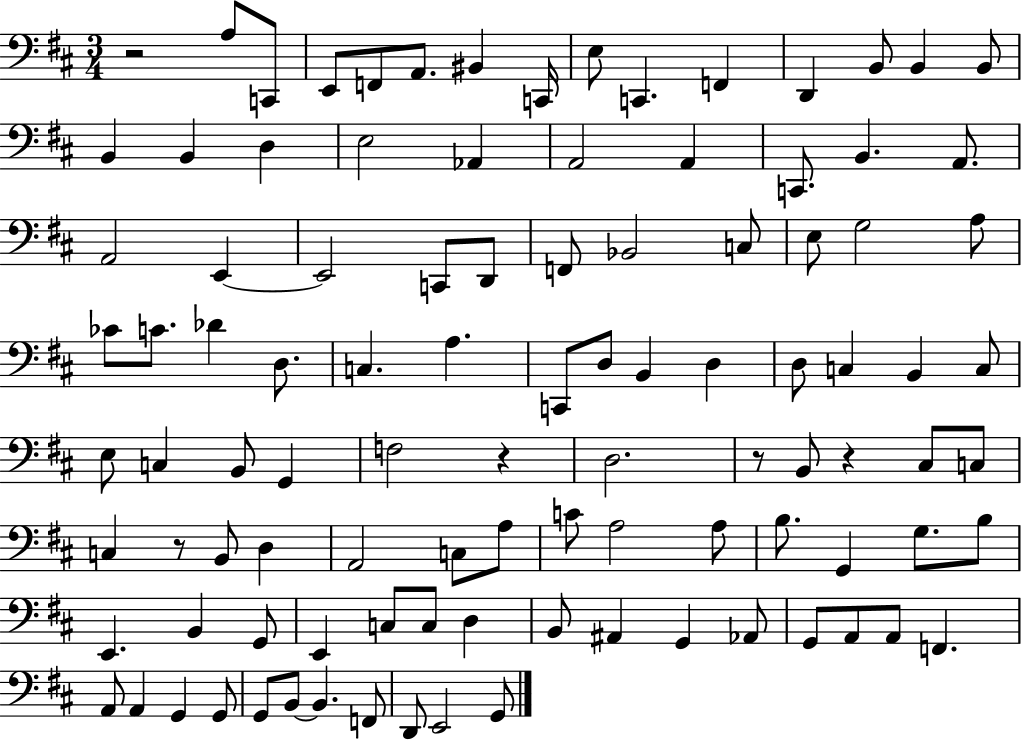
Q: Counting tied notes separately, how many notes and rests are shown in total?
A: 102